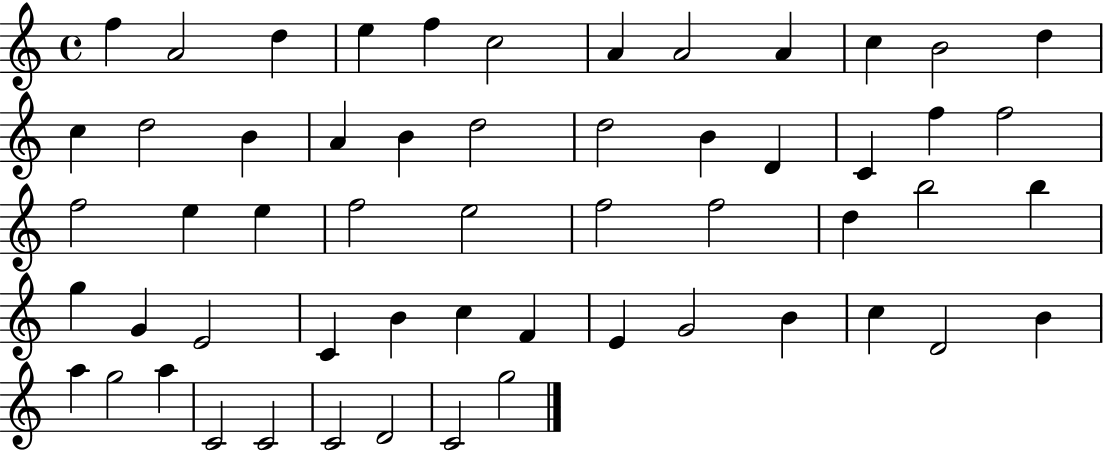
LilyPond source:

{
  \clef treble
  \time 4/4
  \defaultTimeSignature
  \key c \major
  f''4 a'2 d''4 | e''4 f''4 c''2 | a'4 a'2 a'4 | c''4 b'2 d''4 | \break c''4 d''2 b'4 | a'4 b'4 d''2 | d''2 b'4 d'4 | c'4 f''4 f''2 | \break f''2 e''4 e''4 | f''2 e''2 | f''2 f''2 | d''4 b''2 b''4 | \break g''4 g'4 e'2 | c'4 b'4 c''4 f'4 | e'4 g'2 b'4 | c''4 d'2 b'4 | \break a''4 g''2 a''4 | c'2 c'2 | c'2 d'2 | c'2 g''2 | \break \bar "|."
}